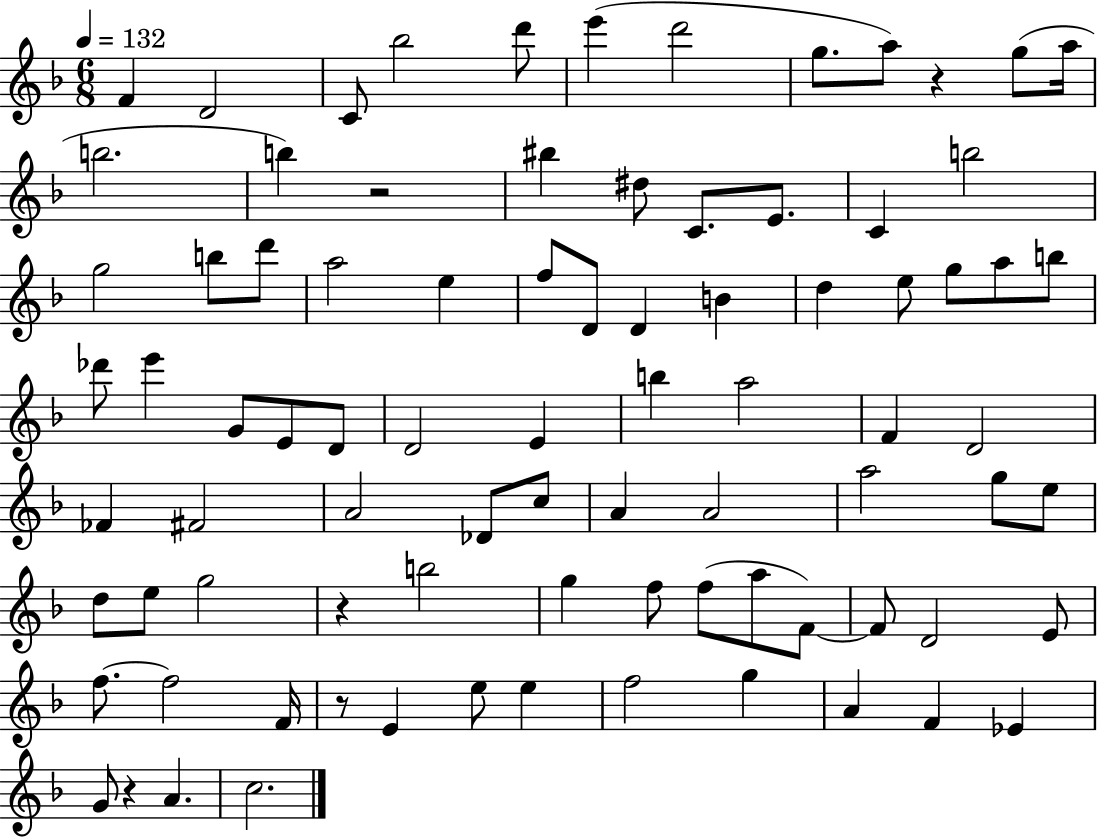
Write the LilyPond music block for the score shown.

{
  \clef treble
  \numericTimeSignature
  \time 6/8
  \key f \major
  \tempo 4 = 132
  f'4 d'2 | c'8 bes''2 d'''8 | e'''4( d'''2 | g''8. a''8) r4 g''8( a''16 | \break b''2. | b''4) r2 | bis''4 dis''8 c'8. e'8. | c'4 b''2 | \break g''2 b''8 d'''8 | a''2 e''4 | f''8 d'8 d'4 b'4 | d''4 e''8 g''8 a''8 b''8 | \break des'''8 e'''4 g'8 e'8 d'8 | d'2 e'4 | b''4 a''2 | f'4 d'2 | \break fes'4 fis'2 | a'2 des'8 c''8 | a'4 a'2 | a''2 g''8 e''8 | \break d''8 e''8 g''2 | r4 b''2 | g''4 f''8 f''8( a''8 f'8~) | f'8 d'2 e'8 | \break f''8.~ f''2 f'16 | r8 e'4 e''8 e''4 | f''2 g''4 | a'4 f'4 ees'4 | \break g'8 r4 a'4. | c''2. | \bar "|."
}